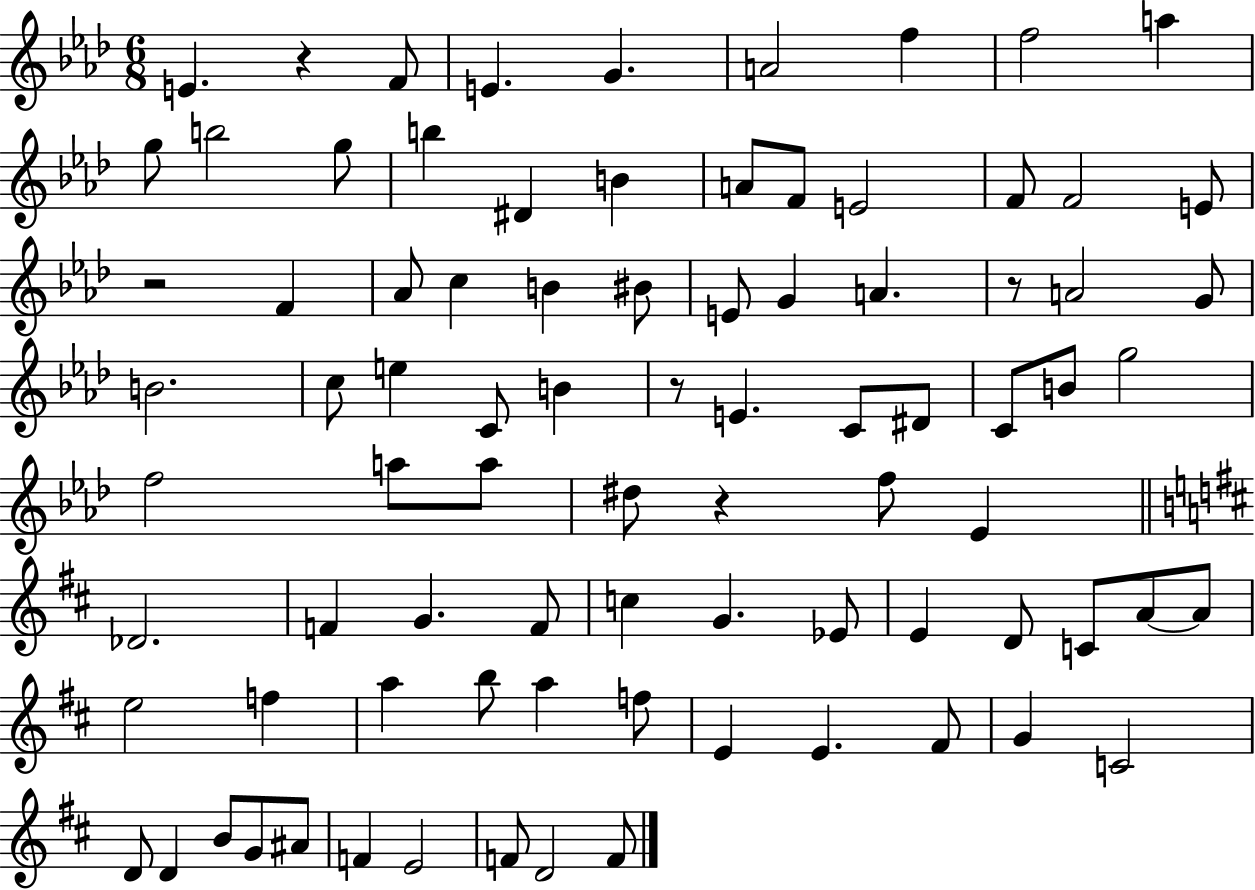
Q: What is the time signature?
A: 6/8